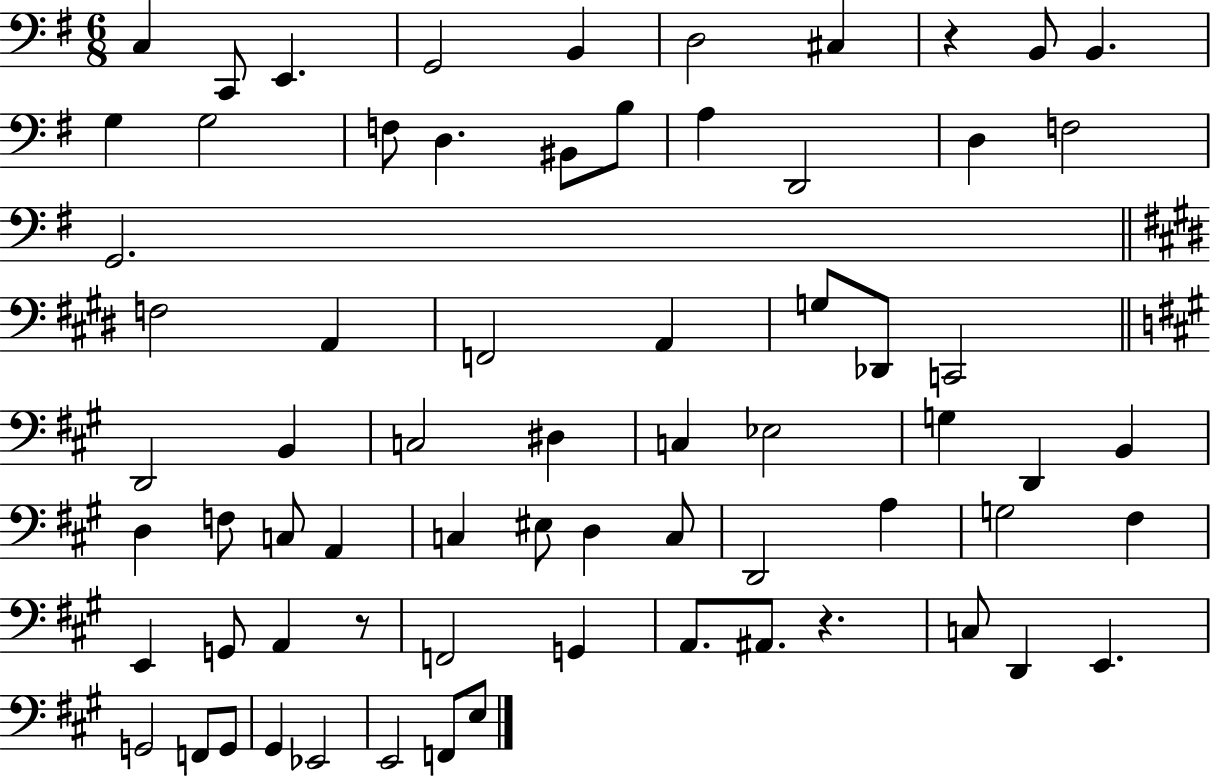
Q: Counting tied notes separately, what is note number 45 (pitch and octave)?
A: D2